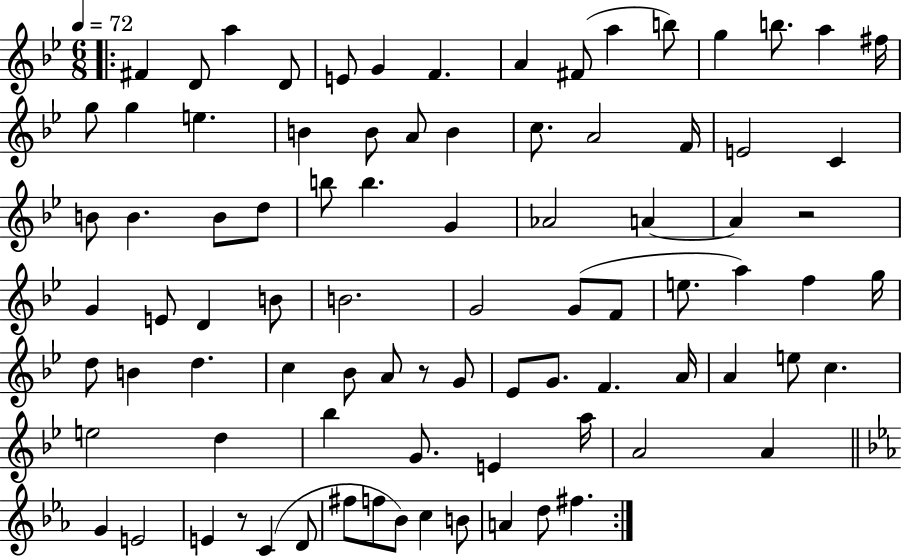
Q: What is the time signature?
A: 6/8